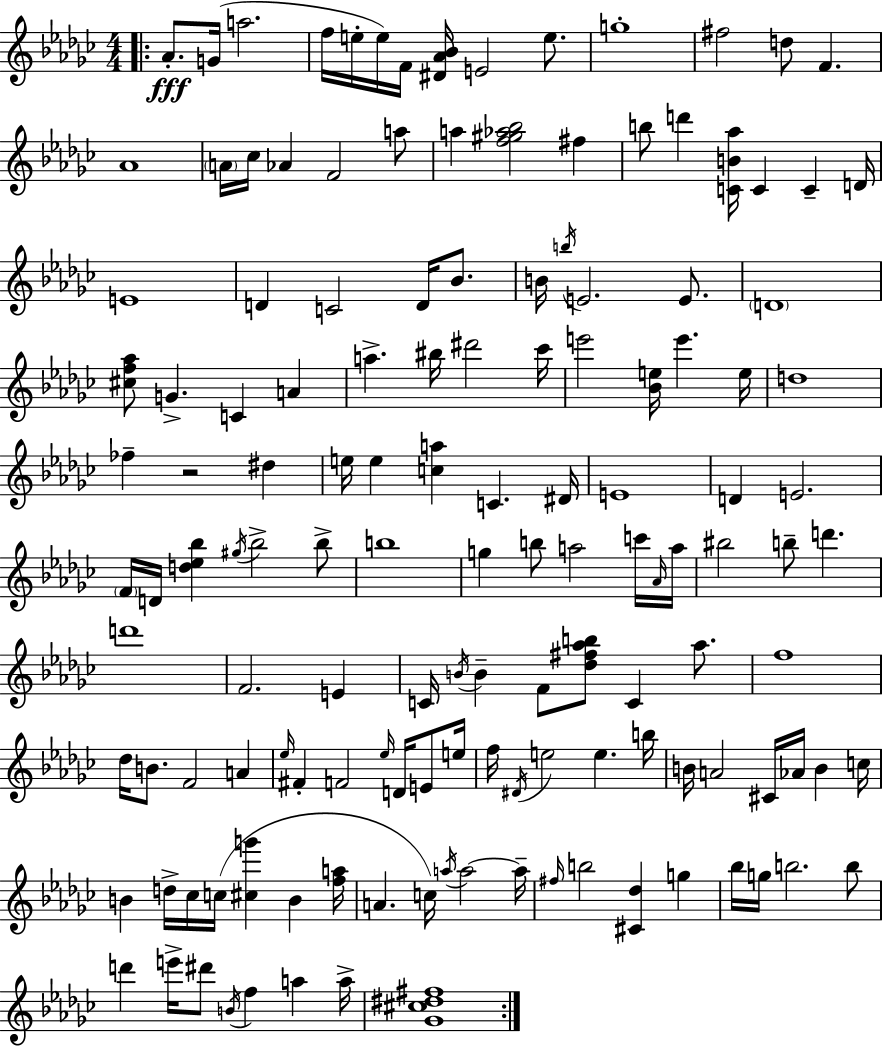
{
  \clef treble
  \numericTimeSignature
  \time 4/4
  \key ees \minor
  \repeat volta 2 { \bar ".|:" aes'8.-.\fff g'16( a''2. | f''16 e''16-. e''16) f'16 <dis' aes' bes'>16 e'2 e''8. | g''1-. | fis''2 d''8 f'4. | \break aes'1 | \parenthesize a'16 ces''16 aes'4 f'2 a''8 | a''4 <f'' gis'' aes'' bes''>2 fis''4 | b''8 d'''4 <c' b' aes''>16 c'4 c'4-- d'16 | \break e'1 | d'4 c'2 d'16 bes'8. | b'16 \acciaccatura { b''16 } e'2. e'8. | \parenthesize d'1 | \break <cis'' f'' aes''>8 g'4.-> c'4 a'4 | a''4.-> bis''16 dis'''2 ces'''16 | e'''2 <bes' e''>16 e'''4. e''16 | d''1 | \break fes''4-- r2 dis''4 | e''16 e''4 <c'' a''>4 c'4. dis'16 | e'1 | d'4 e'2. | \break \parenthesize f'16 d'16 <d'' ees'' bes''>4 \acciaccatura { gis''16 } bes''2-> bes''8-> | b''1 | g''4 b''8 a''2 c'''16 \grace { aes'16 } a''16 | bis''2 b''8-- d'''4. | \break d'''1 | f'2. e'4 | c'16 \acciaccatura { b'16 } b'4-- f'8 <des'' fis'' aes'' b''>8 c'4 aes''8. | f''1 | \break des''16 b'8. f'2 a'4 | \grace { ees''16 } fis'4-. f'2 \grace { ees''16 } d'16 e'8 e''16 | f''16 \acciaccatura { dis'16 } e''2 e''4. b''16 | b'16 a'2 cis'16 aes'16 b'4 c''16 | \break b'4 d''16-> ces''16 c''16( <cis'' g'''>4 b'4 <f'' a''>16 | a'4. c''16) \acciaccatura { a''16 } a''2~ a''16-- | \grace { fis''16 } b''2 <cis' des''>4 g''4 | bes''16 g''16 b''2. b''8 | \break d'''4 e'''16-> dis'''8 \acciaccatura { b'16 } f''4 a''4 a''16-> | <ges' cis'' dis'' fis''>1 | }
}